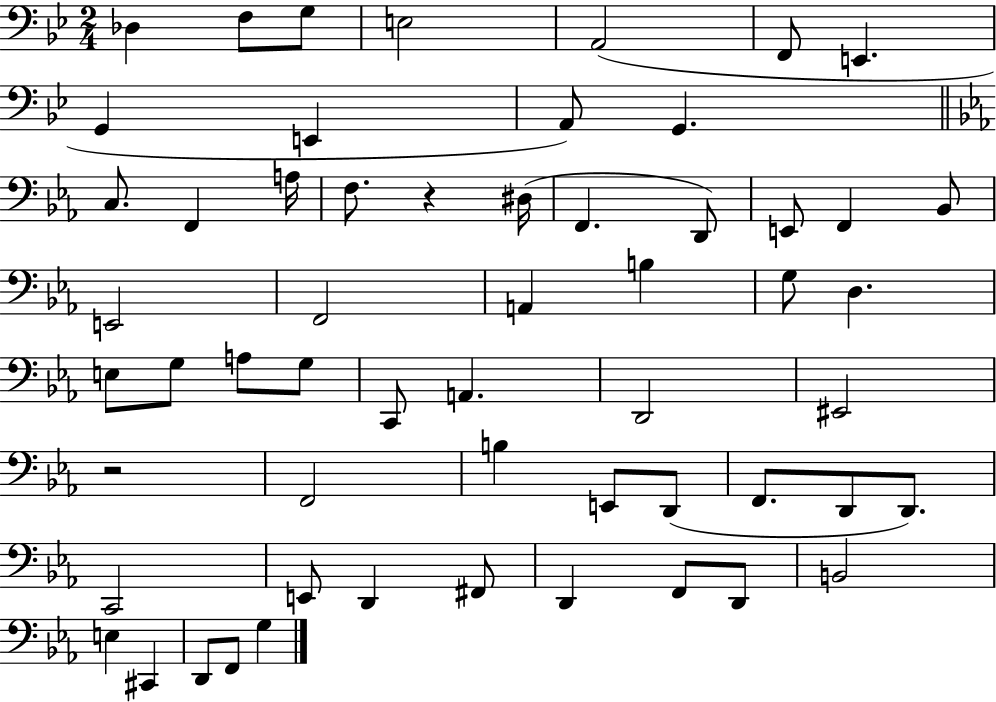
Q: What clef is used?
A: bass